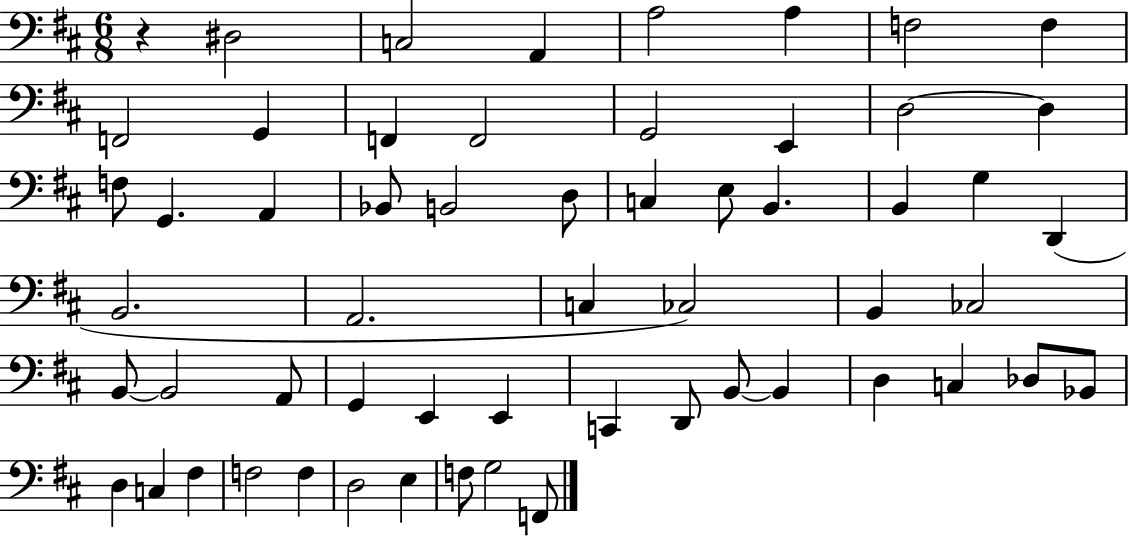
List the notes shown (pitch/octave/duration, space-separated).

R/q D#3/h C3/h A2/q A3/h A3/q F3/h F3/q F2/h G2/q F2/q F2/h G2/h E2/q D3/h D3/q F3/e G2/q. A2/q Bb2/e B2/h D3/e C3/q E3/e B2/q. B2/q G3/q D2/q B2/h. A2/h. C3/q Cb3/h B2/q Cb3/h B2/e B2/h A2/e G2/q E2/q E2/q C2/q D2/e B2/e B2/q D3/q C3/q Db3/e Bb2/e D3/q C3/q F#3/q F3/h F3/q D3/h E3/q F3/e G3/h F2/e